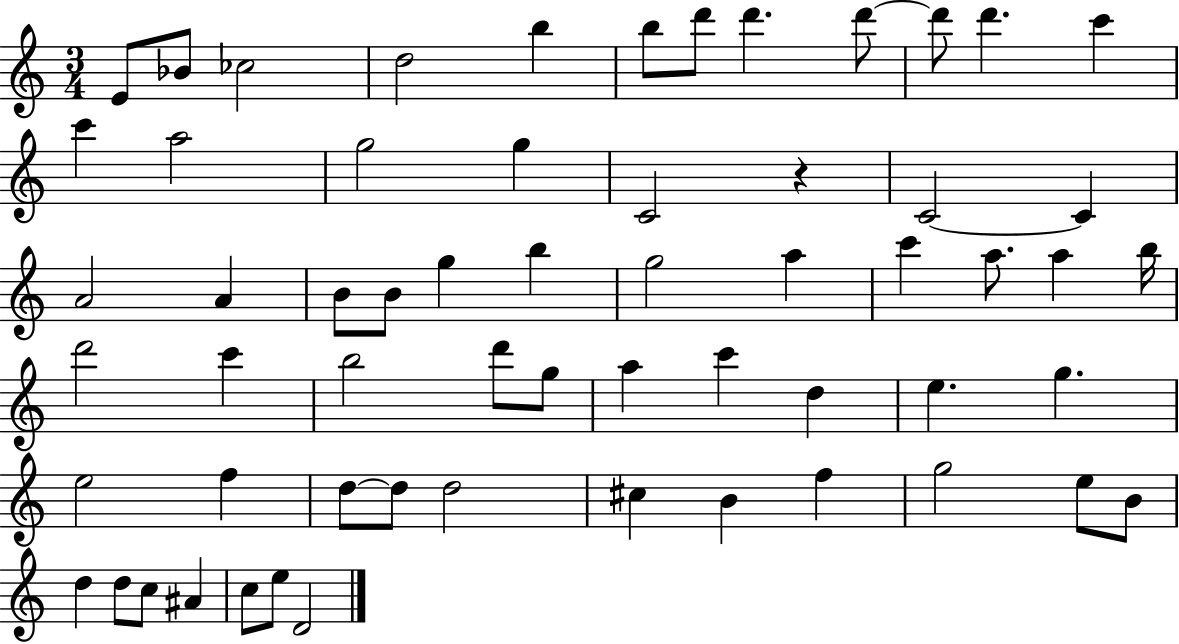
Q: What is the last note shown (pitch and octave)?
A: D4